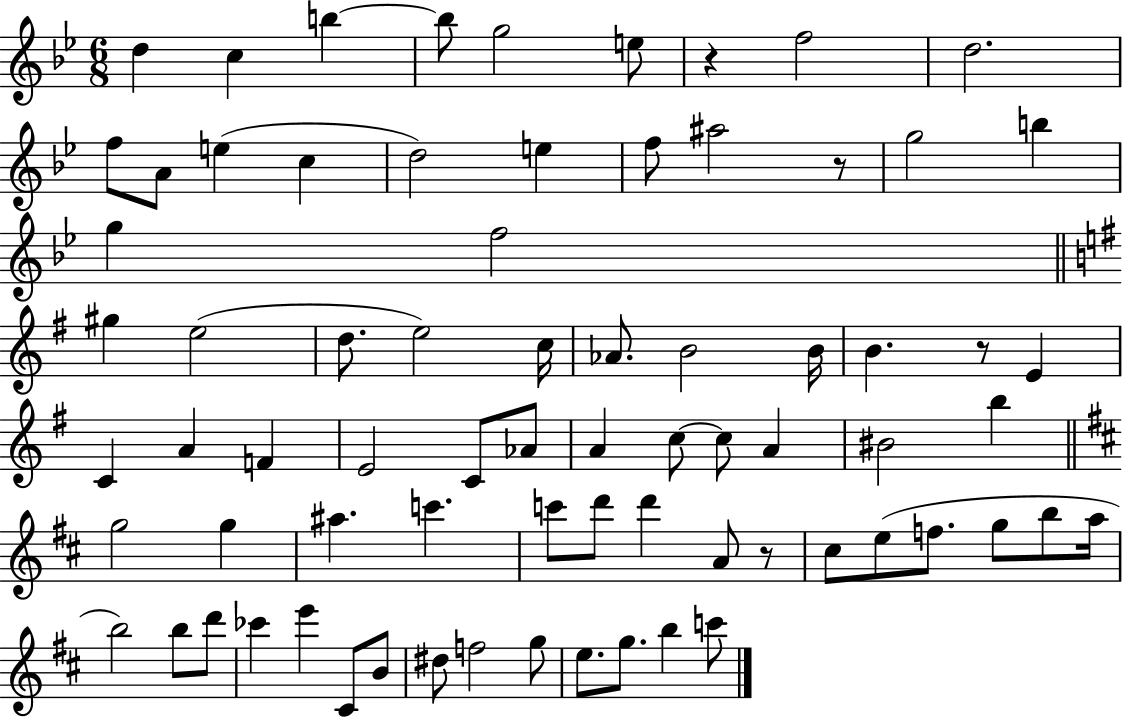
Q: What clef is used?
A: treble